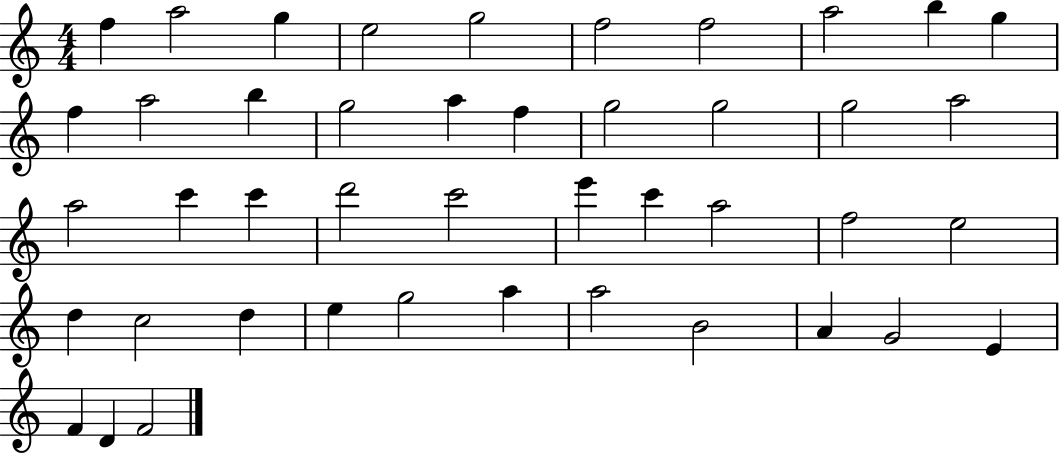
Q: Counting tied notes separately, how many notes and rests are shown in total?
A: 44